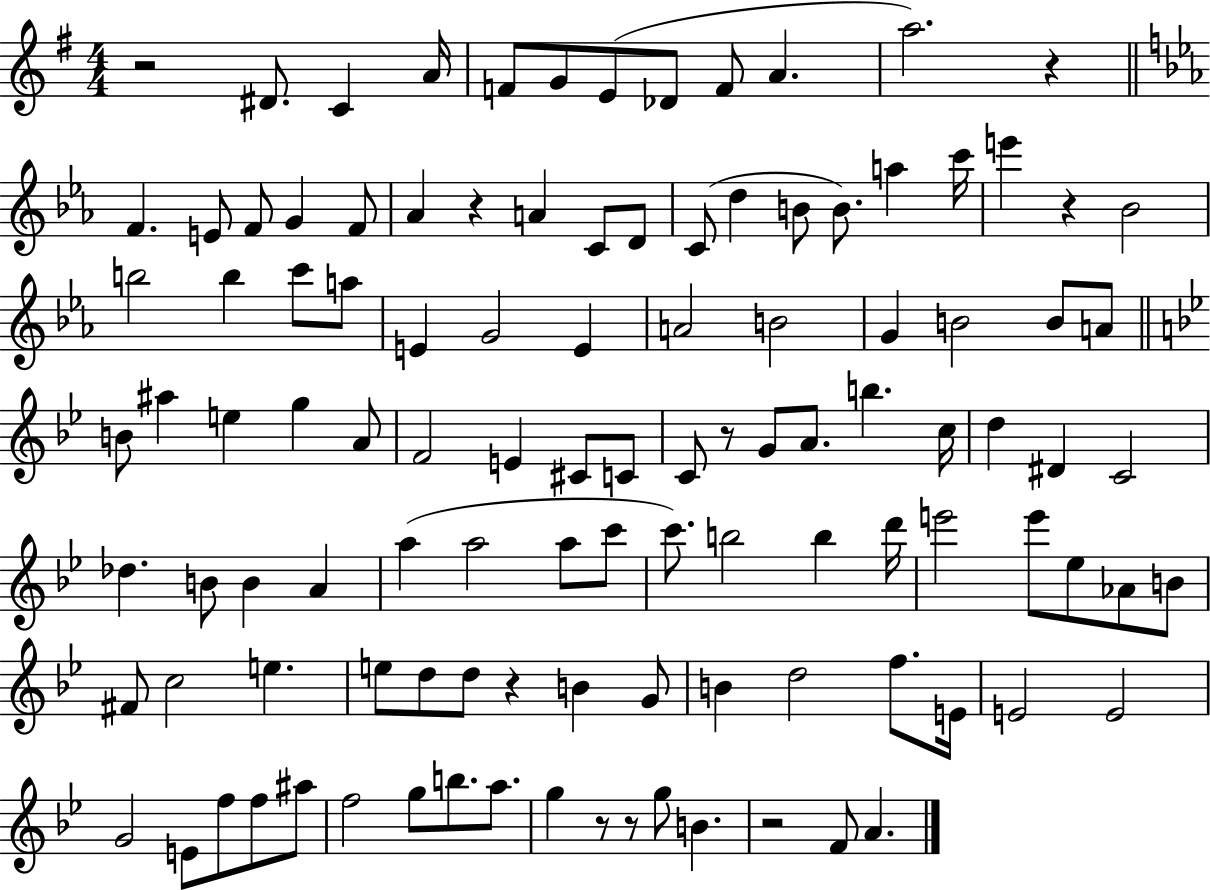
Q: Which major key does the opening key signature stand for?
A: G major